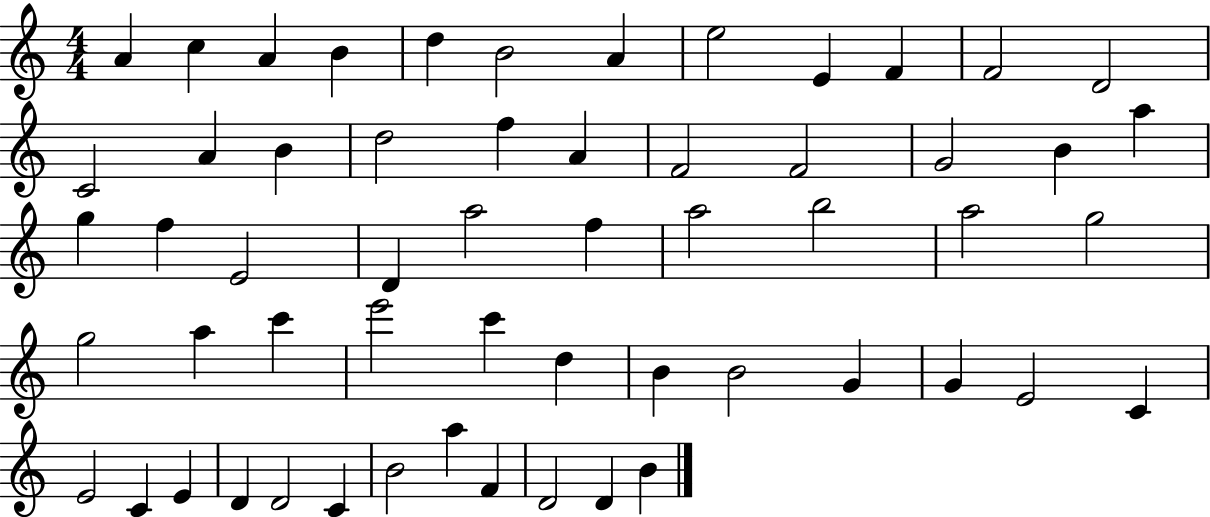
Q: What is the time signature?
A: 4/4